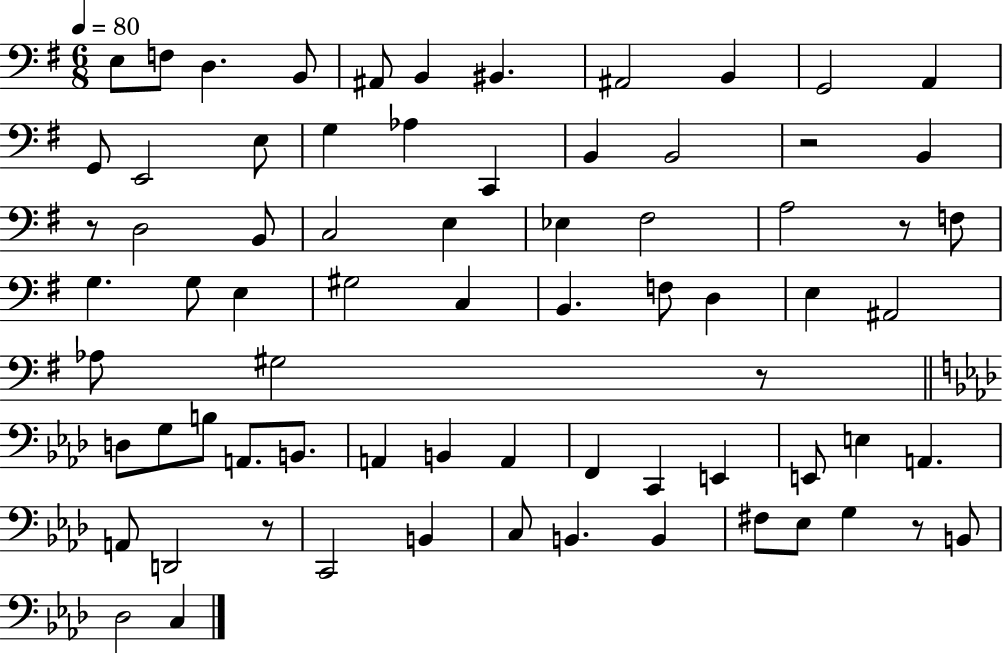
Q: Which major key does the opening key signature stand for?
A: G major